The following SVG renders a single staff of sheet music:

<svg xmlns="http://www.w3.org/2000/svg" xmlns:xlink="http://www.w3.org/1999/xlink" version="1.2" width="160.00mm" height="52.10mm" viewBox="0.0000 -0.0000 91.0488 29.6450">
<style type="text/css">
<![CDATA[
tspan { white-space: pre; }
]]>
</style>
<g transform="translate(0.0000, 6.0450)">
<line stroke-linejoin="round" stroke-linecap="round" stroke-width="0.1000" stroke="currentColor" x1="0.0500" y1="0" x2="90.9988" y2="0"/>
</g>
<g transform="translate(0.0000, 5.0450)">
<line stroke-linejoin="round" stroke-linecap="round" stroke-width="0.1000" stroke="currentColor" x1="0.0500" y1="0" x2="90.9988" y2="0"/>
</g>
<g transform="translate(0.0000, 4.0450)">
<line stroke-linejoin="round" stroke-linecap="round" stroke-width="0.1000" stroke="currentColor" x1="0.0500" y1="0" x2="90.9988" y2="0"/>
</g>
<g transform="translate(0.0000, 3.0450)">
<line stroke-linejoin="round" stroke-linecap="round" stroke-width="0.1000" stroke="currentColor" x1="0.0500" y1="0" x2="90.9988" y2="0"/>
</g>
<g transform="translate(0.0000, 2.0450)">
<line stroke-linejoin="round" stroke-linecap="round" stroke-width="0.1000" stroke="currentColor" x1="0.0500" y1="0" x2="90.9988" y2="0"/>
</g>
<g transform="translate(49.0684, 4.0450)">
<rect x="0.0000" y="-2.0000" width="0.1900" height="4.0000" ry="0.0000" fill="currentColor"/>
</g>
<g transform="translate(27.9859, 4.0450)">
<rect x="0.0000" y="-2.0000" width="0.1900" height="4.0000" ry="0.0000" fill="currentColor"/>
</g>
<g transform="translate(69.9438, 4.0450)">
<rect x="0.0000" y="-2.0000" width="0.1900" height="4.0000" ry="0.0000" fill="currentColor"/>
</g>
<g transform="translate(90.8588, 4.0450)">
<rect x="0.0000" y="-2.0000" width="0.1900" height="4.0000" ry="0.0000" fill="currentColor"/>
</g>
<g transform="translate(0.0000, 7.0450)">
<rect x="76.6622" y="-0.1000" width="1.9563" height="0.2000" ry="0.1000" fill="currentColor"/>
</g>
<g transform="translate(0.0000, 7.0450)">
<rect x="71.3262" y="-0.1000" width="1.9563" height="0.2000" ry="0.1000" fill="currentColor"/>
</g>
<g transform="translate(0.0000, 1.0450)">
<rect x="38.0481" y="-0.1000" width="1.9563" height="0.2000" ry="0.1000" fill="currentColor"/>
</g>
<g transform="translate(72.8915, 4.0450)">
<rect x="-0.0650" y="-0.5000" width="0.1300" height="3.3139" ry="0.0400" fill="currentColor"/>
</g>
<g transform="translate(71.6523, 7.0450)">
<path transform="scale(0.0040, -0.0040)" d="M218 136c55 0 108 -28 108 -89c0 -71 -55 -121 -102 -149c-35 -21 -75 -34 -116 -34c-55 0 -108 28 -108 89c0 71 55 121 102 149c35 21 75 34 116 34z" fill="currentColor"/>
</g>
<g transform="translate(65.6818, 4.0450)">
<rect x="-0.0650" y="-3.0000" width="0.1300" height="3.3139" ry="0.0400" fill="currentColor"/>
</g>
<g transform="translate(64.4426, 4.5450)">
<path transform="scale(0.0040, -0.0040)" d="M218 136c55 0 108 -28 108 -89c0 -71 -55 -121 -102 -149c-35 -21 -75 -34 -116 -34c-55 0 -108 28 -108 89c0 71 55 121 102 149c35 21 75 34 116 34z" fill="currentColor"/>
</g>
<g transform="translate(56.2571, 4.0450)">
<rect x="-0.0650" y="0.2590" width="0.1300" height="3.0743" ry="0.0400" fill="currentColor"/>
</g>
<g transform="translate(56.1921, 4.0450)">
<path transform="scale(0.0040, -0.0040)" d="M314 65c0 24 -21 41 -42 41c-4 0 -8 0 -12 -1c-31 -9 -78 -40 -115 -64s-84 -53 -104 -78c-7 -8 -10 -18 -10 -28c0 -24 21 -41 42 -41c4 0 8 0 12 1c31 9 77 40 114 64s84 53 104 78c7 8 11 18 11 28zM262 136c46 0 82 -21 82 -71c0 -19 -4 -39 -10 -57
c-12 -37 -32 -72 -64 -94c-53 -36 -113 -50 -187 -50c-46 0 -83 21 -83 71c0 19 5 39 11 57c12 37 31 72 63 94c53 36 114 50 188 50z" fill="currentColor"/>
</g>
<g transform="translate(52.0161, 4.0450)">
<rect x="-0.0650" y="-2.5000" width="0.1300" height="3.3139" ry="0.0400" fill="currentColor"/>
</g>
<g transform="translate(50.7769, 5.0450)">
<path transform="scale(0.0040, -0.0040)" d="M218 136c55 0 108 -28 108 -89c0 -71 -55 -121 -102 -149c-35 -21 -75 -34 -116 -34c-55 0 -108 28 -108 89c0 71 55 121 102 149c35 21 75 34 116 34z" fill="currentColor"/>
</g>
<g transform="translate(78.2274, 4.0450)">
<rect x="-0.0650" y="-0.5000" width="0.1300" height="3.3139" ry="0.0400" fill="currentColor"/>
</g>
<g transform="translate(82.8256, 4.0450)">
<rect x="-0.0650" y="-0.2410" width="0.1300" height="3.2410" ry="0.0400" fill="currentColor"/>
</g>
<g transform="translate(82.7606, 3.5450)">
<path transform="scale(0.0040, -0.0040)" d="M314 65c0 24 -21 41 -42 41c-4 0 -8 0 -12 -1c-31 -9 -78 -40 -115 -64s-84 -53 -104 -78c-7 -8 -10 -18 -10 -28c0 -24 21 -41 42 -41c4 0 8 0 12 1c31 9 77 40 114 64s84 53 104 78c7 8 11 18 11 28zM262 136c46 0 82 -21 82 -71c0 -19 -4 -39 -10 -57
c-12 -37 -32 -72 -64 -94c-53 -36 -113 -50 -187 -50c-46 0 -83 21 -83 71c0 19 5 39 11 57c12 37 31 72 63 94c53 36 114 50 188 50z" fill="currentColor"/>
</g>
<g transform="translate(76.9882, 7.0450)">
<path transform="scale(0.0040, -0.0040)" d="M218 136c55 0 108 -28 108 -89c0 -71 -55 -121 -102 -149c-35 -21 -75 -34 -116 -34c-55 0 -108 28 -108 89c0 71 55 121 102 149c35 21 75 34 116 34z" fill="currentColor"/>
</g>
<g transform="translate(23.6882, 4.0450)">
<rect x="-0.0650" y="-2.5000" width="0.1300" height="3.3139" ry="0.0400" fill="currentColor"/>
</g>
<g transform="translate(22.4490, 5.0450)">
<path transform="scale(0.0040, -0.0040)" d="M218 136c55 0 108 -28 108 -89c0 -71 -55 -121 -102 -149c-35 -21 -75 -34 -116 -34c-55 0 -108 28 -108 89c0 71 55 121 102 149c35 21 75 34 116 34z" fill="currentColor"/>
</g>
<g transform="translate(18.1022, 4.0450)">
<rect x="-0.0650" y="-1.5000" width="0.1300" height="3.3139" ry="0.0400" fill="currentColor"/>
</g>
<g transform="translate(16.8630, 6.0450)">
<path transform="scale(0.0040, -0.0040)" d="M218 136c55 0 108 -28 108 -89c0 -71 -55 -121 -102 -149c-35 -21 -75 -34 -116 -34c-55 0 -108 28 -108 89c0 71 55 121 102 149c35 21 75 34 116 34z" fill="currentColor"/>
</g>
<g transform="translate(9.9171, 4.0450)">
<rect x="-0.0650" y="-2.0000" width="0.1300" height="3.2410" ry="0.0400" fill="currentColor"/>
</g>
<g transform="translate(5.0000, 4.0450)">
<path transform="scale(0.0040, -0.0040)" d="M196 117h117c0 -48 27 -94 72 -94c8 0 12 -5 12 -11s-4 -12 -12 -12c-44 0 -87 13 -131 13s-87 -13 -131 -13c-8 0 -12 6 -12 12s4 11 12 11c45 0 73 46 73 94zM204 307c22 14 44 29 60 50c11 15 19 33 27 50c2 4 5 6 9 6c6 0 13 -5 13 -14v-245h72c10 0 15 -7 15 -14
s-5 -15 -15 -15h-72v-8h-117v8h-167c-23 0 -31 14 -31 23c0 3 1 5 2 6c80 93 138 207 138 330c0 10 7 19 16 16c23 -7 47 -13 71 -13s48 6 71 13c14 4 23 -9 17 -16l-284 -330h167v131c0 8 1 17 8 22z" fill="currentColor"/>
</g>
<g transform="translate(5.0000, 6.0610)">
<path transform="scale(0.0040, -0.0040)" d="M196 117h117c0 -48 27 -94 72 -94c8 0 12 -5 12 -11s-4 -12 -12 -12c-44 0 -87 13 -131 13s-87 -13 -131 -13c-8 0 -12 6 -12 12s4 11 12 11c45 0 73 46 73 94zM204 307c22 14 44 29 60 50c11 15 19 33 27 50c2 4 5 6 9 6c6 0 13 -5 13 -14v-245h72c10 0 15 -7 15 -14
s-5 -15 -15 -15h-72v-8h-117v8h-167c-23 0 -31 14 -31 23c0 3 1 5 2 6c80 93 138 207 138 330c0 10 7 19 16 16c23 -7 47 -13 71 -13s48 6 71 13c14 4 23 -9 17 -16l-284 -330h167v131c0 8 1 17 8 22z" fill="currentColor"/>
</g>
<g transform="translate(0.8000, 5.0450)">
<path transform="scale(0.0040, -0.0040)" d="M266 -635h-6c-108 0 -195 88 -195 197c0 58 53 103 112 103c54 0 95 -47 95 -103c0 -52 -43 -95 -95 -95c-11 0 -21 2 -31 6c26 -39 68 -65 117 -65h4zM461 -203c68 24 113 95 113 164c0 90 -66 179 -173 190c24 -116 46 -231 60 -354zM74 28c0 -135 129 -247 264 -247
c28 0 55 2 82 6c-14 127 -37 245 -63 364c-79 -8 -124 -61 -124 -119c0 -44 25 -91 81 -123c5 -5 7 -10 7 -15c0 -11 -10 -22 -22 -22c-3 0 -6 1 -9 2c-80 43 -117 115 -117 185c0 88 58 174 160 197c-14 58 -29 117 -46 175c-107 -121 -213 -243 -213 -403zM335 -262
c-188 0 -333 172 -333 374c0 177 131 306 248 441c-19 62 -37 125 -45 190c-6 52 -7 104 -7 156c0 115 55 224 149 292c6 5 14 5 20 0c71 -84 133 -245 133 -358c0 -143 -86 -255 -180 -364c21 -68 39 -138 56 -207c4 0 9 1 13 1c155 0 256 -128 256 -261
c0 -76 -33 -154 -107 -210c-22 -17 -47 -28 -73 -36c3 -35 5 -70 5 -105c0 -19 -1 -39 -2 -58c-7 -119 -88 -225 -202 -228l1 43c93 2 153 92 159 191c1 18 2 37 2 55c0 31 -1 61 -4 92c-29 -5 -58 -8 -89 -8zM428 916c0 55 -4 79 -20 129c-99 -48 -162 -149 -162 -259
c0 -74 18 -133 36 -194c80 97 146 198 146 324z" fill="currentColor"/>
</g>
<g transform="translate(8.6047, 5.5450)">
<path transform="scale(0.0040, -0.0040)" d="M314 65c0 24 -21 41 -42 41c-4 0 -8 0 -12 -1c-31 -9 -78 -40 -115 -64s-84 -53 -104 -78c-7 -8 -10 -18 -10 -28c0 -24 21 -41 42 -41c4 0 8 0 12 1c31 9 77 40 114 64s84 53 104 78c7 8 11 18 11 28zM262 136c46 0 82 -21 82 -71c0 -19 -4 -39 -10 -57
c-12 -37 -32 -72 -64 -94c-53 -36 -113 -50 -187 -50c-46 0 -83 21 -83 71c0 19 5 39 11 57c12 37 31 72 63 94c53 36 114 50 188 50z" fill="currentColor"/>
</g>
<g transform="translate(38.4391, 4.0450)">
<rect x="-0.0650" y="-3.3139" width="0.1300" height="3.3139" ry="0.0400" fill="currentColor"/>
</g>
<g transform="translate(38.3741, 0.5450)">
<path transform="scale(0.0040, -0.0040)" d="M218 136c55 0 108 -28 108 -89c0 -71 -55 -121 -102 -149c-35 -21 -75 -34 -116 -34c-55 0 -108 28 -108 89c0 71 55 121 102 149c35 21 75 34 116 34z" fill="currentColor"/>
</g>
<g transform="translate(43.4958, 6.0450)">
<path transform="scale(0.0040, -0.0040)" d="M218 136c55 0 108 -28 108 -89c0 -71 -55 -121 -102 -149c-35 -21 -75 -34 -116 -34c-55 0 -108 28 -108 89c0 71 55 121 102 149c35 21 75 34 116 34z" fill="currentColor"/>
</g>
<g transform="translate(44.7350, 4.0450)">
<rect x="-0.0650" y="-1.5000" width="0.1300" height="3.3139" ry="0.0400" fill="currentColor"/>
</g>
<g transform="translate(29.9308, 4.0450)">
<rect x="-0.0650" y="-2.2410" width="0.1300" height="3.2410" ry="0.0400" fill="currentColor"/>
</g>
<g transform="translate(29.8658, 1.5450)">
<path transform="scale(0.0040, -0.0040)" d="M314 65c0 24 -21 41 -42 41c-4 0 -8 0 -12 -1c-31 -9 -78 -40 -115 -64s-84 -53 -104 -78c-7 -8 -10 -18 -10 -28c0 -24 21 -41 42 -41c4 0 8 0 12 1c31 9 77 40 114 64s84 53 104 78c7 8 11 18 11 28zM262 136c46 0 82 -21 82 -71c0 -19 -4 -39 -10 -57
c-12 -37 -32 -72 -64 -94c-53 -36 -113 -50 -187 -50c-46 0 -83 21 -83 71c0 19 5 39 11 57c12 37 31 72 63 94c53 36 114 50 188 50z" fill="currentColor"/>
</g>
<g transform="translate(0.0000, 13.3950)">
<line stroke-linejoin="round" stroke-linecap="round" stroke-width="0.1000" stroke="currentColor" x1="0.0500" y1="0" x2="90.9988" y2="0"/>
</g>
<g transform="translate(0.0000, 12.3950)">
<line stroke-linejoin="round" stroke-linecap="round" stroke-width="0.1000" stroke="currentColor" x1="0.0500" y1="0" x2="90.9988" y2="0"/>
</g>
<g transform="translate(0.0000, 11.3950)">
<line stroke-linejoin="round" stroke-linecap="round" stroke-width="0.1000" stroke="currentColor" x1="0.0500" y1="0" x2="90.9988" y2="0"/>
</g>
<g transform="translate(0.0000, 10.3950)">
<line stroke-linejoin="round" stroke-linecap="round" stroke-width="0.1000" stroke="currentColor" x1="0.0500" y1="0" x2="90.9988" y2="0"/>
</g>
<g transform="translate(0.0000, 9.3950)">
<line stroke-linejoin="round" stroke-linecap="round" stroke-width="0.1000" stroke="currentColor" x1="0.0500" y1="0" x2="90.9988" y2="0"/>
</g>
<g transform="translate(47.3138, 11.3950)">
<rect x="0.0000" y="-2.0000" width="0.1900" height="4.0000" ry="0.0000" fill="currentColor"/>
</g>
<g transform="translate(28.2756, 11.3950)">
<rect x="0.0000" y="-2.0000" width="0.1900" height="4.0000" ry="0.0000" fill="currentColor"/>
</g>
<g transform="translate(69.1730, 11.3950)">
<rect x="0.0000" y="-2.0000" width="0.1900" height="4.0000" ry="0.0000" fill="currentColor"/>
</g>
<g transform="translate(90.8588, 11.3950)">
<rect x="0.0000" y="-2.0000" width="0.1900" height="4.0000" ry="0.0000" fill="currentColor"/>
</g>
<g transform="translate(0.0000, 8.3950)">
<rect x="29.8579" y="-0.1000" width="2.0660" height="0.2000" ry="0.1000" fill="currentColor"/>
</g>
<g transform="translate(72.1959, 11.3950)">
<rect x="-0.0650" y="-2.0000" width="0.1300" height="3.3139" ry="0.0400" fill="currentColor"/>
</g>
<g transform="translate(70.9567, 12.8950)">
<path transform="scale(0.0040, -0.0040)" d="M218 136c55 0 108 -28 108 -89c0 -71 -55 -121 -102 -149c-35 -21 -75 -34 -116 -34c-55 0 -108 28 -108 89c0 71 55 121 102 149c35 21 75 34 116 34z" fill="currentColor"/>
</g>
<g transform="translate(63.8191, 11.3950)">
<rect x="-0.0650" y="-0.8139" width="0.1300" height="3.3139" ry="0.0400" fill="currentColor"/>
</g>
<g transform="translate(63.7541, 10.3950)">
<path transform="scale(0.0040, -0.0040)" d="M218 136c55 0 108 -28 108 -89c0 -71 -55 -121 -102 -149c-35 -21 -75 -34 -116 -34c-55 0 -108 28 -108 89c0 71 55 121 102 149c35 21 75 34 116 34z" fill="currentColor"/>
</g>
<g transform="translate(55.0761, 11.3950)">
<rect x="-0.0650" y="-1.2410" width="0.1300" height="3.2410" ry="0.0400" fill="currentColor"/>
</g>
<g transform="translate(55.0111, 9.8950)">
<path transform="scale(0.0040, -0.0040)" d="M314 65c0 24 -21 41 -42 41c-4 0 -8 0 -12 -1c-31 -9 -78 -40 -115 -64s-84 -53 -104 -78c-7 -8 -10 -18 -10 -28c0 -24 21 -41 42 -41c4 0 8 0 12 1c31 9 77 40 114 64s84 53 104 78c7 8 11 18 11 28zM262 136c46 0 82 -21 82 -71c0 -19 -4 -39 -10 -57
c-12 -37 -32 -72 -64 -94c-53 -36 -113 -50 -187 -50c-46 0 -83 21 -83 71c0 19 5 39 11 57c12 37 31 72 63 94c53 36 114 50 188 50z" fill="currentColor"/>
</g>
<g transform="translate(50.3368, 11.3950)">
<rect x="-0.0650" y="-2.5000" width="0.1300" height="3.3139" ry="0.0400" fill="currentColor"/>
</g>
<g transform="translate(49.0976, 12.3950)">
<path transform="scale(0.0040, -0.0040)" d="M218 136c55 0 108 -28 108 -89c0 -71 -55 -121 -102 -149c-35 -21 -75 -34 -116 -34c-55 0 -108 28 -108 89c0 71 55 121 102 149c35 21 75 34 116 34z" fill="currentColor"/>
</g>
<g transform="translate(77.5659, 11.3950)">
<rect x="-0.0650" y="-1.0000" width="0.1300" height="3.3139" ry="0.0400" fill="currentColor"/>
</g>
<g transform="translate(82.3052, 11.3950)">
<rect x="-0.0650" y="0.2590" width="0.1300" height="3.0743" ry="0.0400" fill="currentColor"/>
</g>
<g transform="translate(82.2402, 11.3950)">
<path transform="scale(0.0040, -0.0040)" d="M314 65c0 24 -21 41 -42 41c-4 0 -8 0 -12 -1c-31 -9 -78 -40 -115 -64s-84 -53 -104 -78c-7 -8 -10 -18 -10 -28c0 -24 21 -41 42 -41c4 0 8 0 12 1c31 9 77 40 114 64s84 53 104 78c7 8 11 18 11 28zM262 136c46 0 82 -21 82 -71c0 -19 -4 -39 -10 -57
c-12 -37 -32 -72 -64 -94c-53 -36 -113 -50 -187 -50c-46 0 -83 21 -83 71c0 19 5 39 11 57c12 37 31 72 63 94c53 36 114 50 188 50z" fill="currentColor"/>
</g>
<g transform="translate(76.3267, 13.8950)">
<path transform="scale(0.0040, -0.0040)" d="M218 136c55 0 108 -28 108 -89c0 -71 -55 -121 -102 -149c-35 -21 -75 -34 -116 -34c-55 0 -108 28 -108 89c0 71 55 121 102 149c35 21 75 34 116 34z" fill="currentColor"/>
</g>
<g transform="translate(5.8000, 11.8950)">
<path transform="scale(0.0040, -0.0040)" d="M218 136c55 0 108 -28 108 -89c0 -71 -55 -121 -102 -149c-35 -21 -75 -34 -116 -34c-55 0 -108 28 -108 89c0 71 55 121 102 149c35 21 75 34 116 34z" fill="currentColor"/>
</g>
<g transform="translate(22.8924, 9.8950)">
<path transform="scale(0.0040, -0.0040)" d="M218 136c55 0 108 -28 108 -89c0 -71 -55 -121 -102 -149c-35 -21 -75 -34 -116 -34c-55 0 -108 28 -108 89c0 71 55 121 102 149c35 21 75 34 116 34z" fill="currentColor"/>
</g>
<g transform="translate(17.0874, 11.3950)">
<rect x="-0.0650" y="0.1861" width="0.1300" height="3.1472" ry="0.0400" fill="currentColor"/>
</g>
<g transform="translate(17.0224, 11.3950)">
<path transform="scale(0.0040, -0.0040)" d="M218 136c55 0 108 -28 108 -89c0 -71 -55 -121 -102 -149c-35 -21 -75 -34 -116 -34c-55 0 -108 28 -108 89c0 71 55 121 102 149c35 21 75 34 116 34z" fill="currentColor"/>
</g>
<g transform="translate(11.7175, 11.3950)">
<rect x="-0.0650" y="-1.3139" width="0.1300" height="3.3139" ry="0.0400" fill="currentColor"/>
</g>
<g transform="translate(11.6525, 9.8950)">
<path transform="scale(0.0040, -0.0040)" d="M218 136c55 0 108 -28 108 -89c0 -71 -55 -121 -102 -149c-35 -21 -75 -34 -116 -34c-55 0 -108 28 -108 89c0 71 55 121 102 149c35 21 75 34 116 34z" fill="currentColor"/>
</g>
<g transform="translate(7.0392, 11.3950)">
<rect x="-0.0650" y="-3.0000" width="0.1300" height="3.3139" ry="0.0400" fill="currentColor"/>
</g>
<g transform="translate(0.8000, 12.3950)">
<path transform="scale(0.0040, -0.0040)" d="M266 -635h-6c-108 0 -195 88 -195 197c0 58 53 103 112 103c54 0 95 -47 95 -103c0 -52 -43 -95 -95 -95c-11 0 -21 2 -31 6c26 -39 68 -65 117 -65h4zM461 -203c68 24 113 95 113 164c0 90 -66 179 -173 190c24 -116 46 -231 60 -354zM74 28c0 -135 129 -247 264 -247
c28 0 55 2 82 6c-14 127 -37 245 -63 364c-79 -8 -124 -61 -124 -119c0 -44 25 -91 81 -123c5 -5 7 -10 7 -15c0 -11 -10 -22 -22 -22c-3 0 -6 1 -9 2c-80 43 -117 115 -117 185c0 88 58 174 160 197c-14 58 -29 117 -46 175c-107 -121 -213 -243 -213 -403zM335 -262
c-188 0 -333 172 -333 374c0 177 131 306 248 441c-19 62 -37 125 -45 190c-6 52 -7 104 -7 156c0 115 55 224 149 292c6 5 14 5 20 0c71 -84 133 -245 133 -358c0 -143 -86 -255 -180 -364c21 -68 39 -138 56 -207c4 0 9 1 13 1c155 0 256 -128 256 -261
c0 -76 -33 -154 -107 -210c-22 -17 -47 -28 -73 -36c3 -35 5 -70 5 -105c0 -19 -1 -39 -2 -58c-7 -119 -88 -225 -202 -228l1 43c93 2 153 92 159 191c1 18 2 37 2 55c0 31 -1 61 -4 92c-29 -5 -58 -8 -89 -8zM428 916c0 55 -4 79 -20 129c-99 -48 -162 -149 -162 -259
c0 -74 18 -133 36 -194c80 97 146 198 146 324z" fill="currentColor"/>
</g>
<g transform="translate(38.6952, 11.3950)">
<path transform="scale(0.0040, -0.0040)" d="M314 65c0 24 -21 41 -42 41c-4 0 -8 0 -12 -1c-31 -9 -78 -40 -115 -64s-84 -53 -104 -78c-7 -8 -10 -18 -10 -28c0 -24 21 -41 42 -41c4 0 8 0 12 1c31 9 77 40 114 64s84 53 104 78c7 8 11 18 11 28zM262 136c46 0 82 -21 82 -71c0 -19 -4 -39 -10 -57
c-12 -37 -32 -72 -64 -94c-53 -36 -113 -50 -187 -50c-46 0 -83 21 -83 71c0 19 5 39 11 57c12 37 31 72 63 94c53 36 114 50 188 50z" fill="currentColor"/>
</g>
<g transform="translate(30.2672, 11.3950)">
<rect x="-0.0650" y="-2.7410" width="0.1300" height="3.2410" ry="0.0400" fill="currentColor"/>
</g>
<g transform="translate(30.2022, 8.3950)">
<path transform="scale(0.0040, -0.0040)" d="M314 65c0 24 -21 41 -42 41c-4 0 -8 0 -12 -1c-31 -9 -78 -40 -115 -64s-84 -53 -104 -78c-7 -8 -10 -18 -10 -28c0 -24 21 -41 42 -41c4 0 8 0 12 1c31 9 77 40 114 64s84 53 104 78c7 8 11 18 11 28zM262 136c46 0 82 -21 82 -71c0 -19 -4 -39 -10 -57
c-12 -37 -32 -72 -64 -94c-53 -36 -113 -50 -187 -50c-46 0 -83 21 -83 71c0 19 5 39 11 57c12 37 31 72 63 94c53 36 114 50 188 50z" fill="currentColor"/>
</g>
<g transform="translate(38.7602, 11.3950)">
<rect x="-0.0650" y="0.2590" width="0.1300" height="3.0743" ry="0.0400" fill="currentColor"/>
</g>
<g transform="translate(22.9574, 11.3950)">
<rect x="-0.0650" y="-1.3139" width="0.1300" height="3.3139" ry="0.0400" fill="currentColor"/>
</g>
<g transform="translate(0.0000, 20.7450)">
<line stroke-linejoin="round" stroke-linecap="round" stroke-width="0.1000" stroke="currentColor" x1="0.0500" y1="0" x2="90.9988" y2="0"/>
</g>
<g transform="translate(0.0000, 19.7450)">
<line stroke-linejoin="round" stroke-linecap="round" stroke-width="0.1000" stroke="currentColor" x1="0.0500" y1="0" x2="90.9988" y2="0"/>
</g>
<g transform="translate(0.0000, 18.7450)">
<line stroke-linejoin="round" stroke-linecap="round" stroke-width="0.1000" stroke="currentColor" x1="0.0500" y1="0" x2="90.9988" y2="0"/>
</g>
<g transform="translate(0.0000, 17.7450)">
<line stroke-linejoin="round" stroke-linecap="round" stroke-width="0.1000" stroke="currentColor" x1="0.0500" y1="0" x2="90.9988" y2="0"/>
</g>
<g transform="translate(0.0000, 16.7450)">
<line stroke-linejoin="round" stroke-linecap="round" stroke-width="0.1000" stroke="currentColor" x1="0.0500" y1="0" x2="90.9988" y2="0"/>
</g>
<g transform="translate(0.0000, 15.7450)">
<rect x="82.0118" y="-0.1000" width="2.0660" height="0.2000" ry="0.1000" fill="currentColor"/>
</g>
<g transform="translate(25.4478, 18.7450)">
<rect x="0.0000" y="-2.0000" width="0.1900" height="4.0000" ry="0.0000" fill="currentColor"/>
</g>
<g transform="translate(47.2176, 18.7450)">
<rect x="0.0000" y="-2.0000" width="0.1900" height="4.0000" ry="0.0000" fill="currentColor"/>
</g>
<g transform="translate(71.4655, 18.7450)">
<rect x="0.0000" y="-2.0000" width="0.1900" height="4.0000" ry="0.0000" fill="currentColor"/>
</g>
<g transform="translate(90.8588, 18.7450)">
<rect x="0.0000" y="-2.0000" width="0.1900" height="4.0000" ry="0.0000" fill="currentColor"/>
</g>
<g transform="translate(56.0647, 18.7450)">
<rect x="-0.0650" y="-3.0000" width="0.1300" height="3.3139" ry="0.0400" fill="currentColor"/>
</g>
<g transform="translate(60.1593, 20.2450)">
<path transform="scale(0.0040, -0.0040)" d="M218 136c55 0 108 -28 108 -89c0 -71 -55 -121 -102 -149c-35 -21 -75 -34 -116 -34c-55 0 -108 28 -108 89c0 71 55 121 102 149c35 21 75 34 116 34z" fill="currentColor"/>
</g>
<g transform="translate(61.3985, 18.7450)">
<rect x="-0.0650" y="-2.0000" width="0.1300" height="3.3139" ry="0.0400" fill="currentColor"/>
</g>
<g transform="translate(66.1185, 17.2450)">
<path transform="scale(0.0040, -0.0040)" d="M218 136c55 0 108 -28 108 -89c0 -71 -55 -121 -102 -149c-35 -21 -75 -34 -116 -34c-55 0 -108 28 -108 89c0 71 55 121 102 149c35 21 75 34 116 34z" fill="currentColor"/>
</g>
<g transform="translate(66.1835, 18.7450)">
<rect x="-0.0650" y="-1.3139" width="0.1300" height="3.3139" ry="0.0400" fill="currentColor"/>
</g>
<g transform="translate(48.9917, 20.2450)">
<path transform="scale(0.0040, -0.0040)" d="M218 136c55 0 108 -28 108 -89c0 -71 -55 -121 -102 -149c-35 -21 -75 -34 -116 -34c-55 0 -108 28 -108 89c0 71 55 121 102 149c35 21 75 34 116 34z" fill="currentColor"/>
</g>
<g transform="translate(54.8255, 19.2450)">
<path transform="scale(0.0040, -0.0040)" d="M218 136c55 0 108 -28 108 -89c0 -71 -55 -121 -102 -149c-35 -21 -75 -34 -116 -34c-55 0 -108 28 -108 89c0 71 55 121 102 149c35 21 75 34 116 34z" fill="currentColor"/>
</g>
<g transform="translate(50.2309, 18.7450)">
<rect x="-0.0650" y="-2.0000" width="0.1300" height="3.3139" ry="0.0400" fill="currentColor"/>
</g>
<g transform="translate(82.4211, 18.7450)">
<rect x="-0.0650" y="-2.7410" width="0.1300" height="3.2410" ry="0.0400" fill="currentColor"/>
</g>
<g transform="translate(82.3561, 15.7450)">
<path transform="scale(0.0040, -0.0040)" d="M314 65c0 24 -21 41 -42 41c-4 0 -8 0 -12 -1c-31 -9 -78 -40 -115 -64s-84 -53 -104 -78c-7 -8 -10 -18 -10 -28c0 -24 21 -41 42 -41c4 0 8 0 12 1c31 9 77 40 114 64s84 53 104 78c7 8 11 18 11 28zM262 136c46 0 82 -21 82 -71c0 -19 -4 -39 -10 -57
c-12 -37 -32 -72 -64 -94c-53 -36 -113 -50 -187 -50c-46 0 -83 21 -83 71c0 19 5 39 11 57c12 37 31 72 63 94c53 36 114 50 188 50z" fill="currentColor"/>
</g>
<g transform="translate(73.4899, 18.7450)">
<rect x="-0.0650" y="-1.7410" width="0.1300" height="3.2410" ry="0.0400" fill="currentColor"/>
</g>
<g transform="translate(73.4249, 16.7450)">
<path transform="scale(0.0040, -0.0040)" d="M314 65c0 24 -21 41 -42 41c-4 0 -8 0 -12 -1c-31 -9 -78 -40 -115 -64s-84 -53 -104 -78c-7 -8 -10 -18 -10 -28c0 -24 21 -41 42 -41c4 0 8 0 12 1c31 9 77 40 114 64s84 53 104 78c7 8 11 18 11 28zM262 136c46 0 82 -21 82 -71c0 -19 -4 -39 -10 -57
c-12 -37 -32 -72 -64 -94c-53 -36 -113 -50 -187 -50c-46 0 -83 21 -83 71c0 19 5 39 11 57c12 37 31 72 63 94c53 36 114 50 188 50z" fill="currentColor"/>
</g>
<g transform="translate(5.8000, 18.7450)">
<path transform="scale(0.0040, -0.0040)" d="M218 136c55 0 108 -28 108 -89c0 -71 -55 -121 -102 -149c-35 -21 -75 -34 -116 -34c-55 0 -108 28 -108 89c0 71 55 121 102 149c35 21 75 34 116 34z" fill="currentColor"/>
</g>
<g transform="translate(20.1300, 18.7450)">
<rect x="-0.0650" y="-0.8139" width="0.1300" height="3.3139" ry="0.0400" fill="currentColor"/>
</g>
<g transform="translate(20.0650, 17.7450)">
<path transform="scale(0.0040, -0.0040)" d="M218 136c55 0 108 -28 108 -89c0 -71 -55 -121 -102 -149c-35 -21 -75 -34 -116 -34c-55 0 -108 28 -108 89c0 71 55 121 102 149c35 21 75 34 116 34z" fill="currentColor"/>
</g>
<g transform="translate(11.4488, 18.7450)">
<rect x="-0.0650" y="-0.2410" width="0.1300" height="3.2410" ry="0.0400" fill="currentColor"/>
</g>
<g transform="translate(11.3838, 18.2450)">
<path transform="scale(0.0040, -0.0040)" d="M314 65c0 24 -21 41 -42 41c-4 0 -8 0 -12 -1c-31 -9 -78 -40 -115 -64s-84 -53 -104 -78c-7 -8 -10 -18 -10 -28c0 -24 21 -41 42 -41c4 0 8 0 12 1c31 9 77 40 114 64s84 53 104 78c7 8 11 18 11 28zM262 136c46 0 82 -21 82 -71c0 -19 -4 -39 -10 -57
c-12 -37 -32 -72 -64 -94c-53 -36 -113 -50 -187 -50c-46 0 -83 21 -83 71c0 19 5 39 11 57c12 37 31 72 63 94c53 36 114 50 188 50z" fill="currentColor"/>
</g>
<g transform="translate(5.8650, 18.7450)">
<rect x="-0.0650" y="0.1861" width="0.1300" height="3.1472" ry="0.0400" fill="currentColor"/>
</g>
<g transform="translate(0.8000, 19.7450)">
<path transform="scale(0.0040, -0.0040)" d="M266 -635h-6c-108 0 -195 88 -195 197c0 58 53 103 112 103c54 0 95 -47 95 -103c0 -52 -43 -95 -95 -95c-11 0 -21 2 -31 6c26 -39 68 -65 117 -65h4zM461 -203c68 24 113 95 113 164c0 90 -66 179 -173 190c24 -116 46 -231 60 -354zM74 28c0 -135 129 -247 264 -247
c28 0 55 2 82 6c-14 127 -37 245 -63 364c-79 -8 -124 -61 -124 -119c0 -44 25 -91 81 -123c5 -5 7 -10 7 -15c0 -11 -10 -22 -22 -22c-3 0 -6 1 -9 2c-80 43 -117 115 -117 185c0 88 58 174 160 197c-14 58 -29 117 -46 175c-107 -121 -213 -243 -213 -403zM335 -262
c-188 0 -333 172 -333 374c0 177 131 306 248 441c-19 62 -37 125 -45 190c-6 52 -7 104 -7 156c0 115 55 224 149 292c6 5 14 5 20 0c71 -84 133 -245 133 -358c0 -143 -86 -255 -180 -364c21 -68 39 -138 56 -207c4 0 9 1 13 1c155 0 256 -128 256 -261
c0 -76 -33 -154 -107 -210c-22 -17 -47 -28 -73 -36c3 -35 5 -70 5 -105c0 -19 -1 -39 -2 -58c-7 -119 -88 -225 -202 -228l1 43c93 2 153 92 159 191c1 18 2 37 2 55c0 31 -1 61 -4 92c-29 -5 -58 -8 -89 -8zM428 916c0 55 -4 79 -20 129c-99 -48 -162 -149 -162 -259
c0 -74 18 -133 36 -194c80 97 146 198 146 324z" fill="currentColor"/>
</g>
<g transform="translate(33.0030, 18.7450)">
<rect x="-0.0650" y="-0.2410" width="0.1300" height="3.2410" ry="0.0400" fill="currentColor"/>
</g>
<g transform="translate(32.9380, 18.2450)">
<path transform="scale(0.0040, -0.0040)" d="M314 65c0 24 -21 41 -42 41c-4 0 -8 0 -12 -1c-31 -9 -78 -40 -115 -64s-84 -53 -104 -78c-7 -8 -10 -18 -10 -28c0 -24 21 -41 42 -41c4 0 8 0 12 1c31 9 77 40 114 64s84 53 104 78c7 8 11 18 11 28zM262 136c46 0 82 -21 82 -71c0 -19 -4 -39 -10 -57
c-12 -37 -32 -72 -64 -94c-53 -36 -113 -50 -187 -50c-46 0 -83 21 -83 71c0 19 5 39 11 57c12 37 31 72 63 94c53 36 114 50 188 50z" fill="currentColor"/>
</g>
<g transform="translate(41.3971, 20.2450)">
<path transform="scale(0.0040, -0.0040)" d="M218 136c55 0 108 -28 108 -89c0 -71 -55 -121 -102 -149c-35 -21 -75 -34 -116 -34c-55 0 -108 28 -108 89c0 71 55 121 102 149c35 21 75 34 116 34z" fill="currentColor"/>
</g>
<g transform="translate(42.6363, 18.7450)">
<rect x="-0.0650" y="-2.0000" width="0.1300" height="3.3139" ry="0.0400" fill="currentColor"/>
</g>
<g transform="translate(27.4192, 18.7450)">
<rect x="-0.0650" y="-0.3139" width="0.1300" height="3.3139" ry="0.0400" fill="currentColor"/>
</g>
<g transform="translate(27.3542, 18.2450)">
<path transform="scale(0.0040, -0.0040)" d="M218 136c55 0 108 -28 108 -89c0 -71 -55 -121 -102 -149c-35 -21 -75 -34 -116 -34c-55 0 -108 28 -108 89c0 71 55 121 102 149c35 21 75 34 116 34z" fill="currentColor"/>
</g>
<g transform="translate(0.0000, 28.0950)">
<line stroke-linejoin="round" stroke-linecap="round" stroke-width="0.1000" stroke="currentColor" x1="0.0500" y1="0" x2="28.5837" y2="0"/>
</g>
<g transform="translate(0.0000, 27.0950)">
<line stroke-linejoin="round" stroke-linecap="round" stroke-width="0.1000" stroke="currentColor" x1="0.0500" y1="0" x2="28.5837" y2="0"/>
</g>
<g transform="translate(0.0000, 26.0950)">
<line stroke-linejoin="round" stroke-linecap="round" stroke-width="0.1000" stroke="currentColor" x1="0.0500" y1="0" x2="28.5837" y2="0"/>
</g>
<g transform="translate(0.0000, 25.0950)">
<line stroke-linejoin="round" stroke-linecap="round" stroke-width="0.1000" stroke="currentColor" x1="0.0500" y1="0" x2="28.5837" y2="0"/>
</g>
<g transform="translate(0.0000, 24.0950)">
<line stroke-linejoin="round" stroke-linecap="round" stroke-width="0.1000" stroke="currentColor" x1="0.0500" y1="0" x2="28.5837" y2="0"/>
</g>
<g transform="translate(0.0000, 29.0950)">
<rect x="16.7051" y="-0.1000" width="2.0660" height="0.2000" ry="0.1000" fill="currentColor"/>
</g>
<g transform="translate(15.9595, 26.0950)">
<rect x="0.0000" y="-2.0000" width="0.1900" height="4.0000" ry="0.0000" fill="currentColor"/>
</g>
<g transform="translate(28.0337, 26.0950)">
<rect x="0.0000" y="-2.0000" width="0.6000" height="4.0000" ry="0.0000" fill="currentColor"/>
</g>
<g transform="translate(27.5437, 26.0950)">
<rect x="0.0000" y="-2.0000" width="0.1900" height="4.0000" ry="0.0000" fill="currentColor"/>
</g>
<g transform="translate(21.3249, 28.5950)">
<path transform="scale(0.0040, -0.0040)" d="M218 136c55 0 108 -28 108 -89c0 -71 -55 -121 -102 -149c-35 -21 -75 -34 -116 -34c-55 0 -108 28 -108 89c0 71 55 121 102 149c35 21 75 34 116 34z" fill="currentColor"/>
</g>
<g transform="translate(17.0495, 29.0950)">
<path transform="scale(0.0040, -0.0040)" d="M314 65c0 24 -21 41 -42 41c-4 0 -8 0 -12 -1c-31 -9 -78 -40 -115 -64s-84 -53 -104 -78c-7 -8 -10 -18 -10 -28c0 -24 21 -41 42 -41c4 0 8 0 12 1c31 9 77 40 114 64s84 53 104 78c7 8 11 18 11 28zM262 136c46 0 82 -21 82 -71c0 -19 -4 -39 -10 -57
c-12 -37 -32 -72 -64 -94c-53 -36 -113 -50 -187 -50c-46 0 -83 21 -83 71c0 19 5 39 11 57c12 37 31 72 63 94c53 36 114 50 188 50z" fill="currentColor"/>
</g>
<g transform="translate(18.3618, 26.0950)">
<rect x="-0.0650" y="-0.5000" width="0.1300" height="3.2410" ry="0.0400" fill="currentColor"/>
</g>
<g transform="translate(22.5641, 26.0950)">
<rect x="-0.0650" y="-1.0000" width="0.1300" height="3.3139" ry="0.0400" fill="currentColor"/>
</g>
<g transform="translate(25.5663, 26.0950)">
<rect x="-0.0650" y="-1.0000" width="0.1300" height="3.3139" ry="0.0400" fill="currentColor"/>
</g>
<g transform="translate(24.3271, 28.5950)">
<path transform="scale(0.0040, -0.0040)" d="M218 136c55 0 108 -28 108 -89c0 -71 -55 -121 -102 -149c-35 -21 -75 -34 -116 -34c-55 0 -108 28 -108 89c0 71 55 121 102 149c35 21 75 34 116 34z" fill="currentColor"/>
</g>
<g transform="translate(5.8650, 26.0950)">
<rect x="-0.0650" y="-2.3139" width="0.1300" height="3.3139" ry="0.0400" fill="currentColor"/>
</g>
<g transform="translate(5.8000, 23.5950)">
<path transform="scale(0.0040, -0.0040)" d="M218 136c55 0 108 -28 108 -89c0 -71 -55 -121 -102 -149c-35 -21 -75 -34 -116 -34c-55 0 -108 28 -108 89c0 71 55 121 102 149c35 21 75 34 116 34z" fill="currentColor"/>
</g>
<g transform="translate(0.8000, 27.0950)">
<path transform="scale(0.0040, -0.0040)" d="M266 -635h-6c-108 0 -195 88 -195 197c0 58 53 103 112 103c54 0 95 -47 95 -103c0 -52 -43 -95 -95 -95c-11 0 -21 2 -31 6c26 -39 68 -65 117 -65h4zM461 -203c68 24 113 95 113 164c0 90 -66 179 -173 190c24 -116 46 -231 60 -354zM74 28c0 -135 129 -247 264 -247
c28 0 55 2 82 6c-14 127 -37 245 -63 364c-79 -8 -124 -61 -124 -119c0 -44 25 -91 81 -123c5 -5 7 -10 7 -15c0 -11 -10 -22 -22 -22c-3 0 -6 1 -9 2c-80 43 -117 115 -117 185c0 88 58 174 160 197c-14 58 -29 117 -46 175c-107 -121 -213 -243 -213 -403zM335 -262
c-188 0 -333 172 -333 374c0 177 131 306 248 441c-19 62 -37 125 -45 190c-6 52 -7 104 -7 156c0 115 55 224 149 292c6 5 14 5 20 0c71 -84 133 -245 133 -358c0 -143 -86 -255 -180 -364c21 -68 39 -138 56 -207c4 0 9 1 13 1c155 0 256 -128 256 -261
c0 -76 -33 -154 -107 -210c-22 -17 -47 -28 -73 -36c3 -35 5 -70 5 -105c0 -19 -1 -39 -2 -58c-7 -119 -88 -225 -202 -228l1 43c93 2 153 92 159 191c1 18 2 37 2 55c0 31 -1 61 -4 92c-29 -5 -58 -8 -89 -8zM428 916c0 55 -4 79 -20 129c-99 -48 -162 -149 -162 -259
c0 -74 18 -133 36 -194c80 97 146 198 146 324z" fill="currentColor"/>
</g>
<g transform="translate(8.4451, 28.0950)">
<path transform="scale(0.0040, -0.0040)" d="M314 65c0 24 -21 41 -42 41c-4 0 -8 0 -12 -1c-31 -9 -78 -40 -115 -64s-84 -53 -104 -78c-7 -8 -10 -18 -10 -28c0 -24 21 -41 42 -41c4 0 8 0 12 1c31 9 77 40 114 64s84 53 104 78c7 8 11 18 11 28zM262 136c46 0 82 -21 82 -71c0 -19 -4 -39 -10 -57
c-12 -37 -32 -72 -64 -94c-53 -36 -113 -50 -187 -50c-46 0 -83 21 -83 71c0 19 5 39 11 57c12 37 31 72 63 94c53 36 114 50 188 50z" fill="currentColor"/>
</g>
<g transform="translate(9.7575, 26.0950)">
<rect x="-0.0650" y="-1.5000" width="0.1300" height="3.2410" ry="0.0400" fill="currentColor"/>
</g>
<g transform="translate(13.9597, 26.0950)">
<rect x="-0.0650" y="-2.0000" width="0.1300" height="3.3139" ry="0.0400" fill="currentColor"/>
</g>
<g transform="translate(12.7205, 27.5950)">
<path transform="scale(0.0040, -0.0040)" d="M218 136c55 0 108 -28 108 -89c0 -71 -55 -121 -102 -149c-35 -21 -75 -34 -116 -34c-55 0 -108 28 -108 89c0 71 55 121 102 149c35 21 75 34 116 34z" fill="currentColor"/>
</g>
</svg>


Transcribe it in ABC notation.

X:1
T:
M:4/4
L:1/8
K:C
F4 E2 G2 | g4 b2 E2 | G2 B4 A2 | C2 C2 c4 |
A2 e2 B2 e2 | a4 B4 | G2 e4 d2 | F2 D2 B4 |
B2 c4 d2 | c2 c4 F2 | F2 A2 F2 e2 | f4 a4 |
g2 E4 F2 | C4 D2 D2 |]